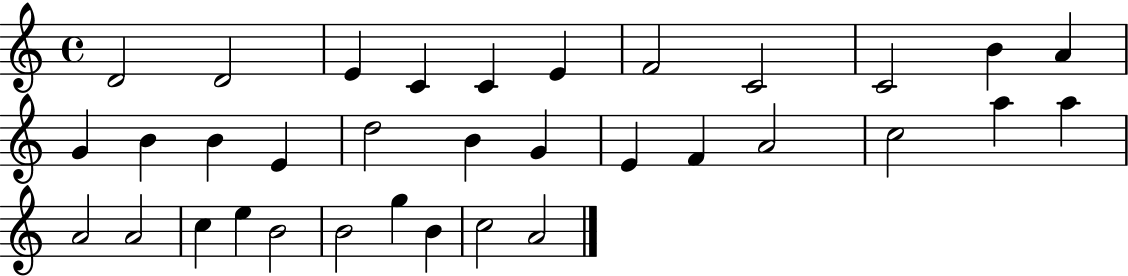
{
  \clef treble
  \time 4/4
  \defaultTimeSignature
  \key c \major
  d'2 d'2 | e'4 c'4 c'4 e'4 | f'2 c'2 | c'2 b'4 a'4 | \break g'4 b'4 b'4 e'4 | d''2 b'4 g'4 | e'4 f'4 a'2 | c''2 a''4 a''4 | \break a'2 a'2 | c''4 e''4 b'2 | b'2 g''4 b'4 | c''2 a'2 | \break \bar "|."
}